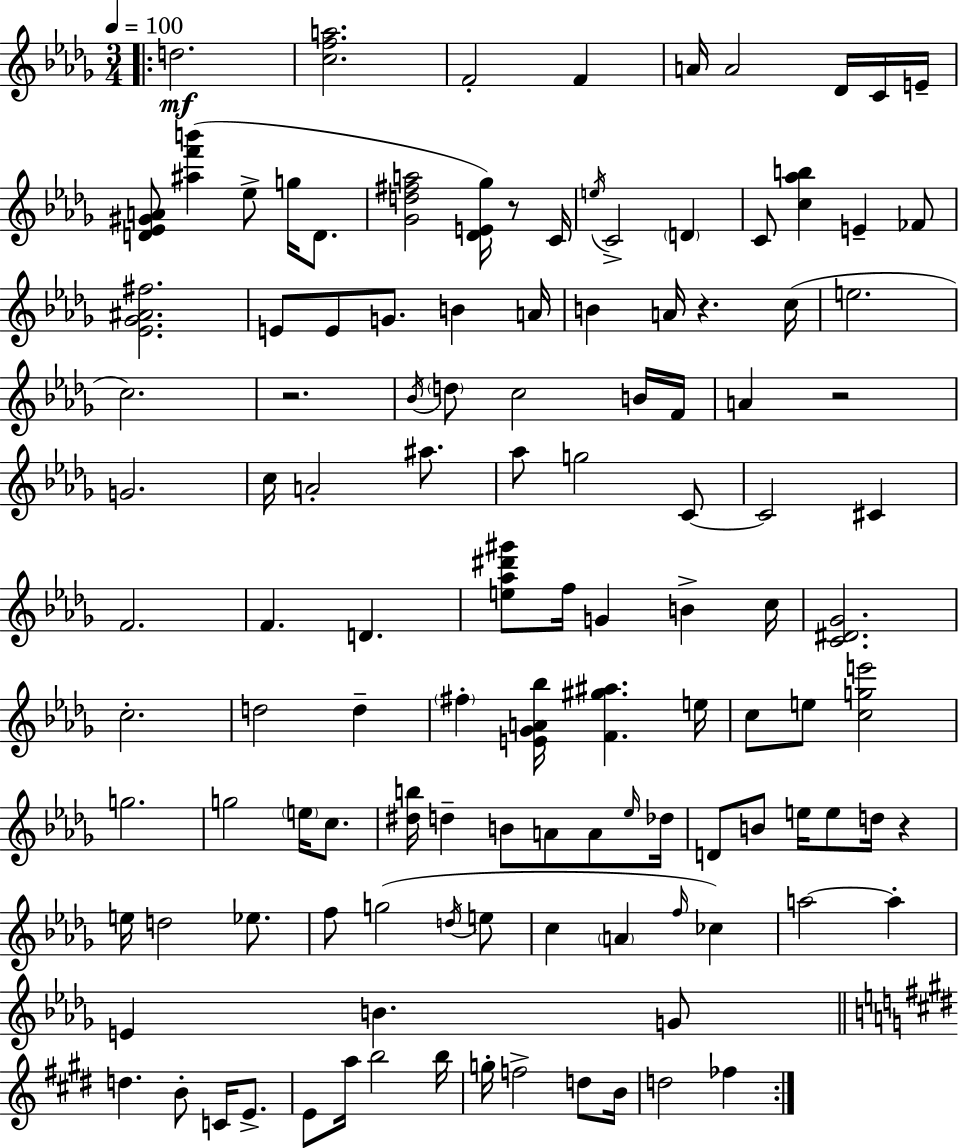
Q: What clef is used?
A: treble